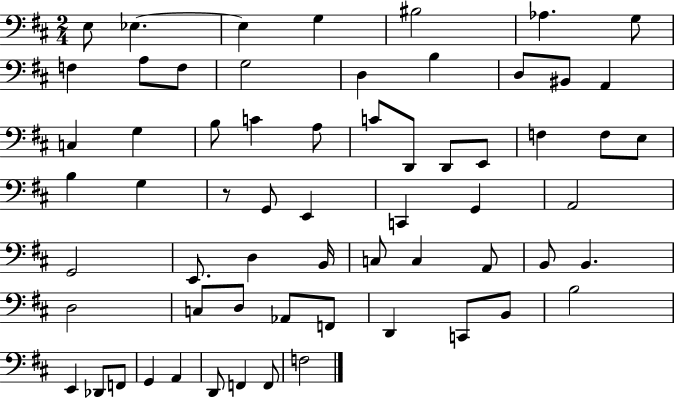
X:1
T:
M:2/4
L:1/8
K:D clef=bass
E, _E,3- | _E,2 G,2 | ^B,4 | _A,3 G, |
=F,2 A, =F, | G,4 | D,2 B,2 | D, ^B,, A,,2 |
=C,2 G,2 | B, =C2 A, | =C D,, D,, E,, | =F,2 =F, E, |
B,2 G,2 | z G,, E,,2 | =C,,2 G,,2 | A,,4 |
G,,4 | E,,3/2 D,2 B,,/2 | =C, =C,2 A,, | B,, B,,3 |
D,4 | =C, D, _A,, =F,, | D,,2 =C,, B,, | B,4 |
E,,2 _D,, =F,, | G,,2 A,,2 | D,, =F,,2 =F,, | =F,4 |]